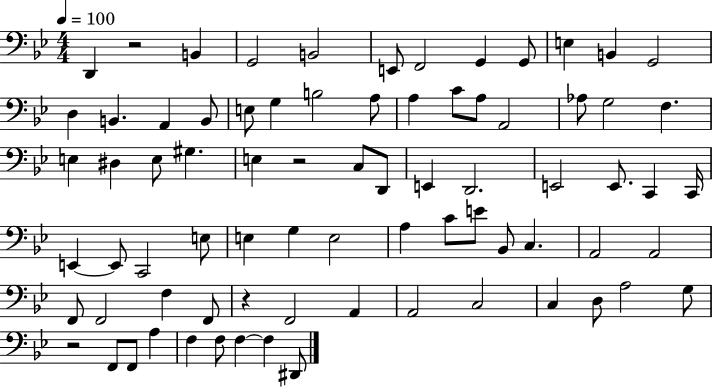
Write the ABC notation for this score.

X:1
T:
M:4/4
L:1/8
Q:1/4=100
K:Bb clef=bass
D,,2 z4 =B,,2 | G,,4 =B,,4 | =E,, F,,4 G,,2 G,, | =E,2 =B,,2 G,,4 |
D,2 =B,,3 A,,2 =B,, | =E, G,2 =B,4 A, | A,2 C A, A,,4 | _A, G,4 F,3 |
=E,2 ^D,2 =E, ^G,3 | =E,2 z4 C, D,, | =E,,2 D,,6 | =E,,4 =E,,3/2 C,,2 C,,/2 |
=E,,2- =E,, C,,4 =E, | =E,2 G,2 =E,4 | A,2 C =E B,, C,3 | A,,4 A,,4 |
F,, F,,4 F,2 F,, | z2 F,,4 A,,2 | A,,4 C,4 | C,2 D, A,4 G, |
z4 F,, F,, A,2 | F,2 F, F,2- F,2 ^D,, |]